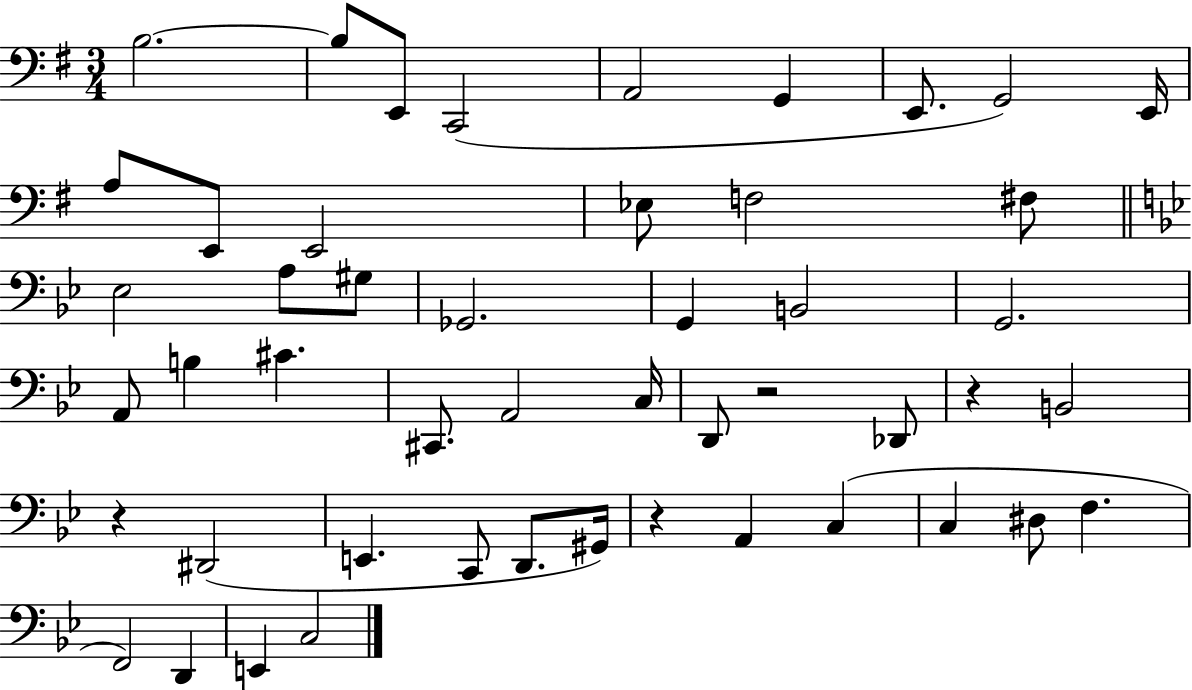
B3/h. B3/e E2/e C2/h A2/h G2/q E2/e. G2/h E2/s A3/e E2/e E2/h Eb3/e F3/h F#3/e Eb3/h A3/e G#3/e Gb2/h. G2/q B2/h G2/h. A2/e B3/q C#4/q. C#2/e. A2/h C3/s D2/e R/h Db2/e R/q B2/h R/q D#2/h E2/q. C2/e D2/e. G#2/s R/q A2/q C3/q C3/q D#3/e F3/q. F2/h D2/q E2/q C3/h